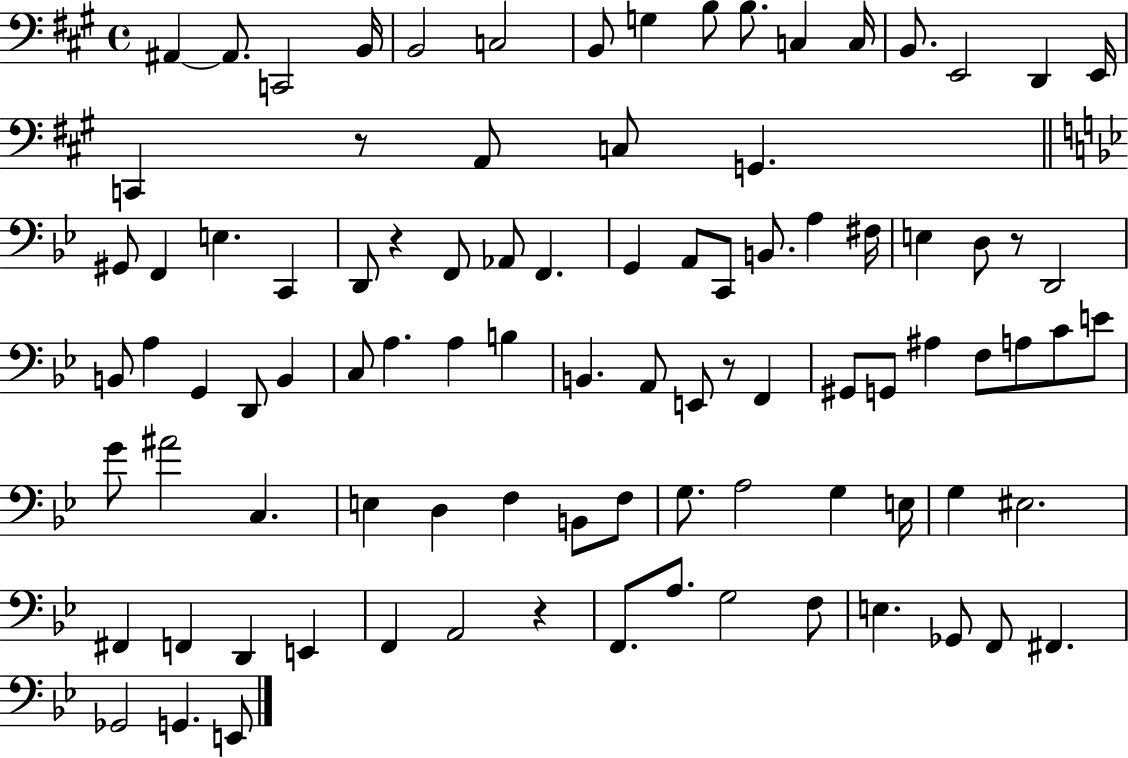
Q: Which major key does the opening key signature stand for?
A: A major